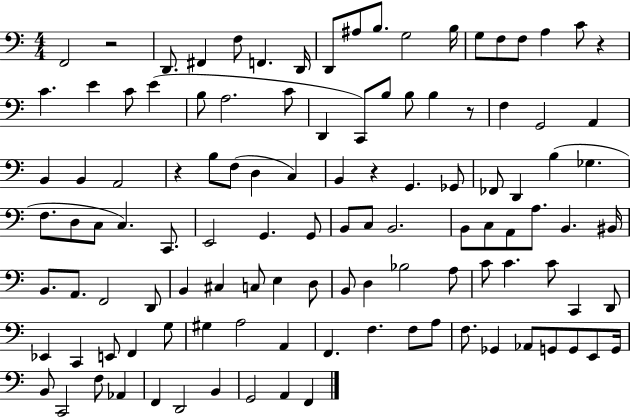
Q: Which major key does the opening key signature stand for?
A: C major